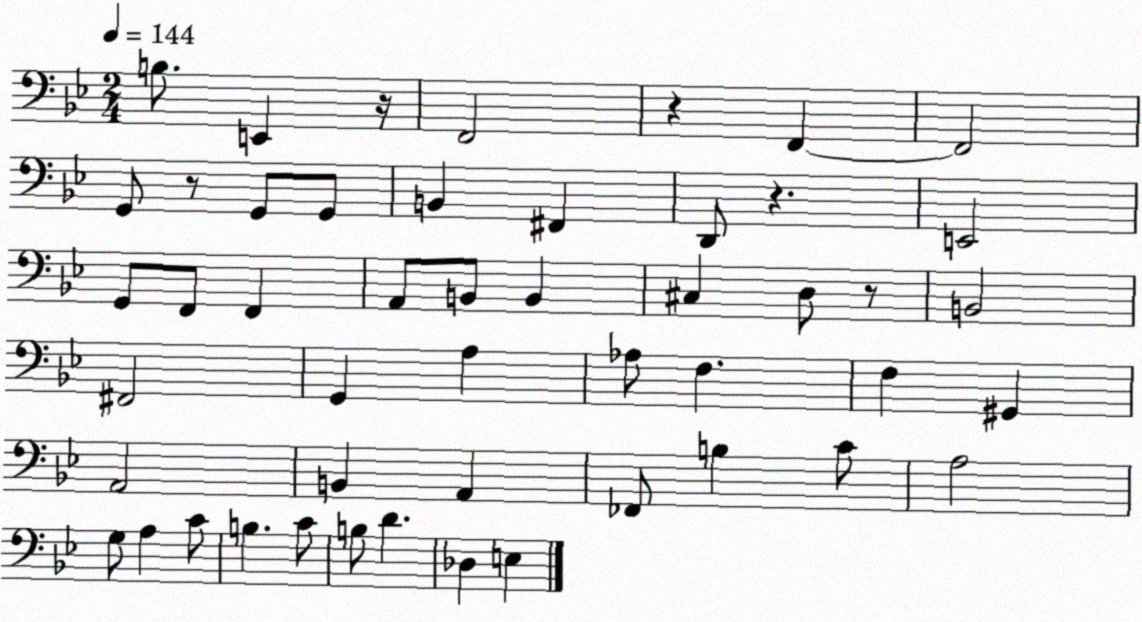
X:1
T:
M:2/4
L:1/8
Q:1/4=144
K:Bb clef=bass
=B,3/2 =E,,2 z/2 | F,,4 | z2 F,,2- | F,,4 |
G,, z G,, G,, | =B,,2 ^F,,2 | D,, z3 | =E,,4 |
G,, F,, F,,2 | A,, =B,, =B,,2 | ^C,2 D, z | =B,,4 |
^F,,4 | G,,2 A,2 | _A, F,3 | F,2 ^G,,2 |
A,,4 | =B,,2 A,,2 | _F,, =B,2 C | A,4 |
G, A,2 C | =B,3 C | =B, D3 | _D,2 =E,2 |]